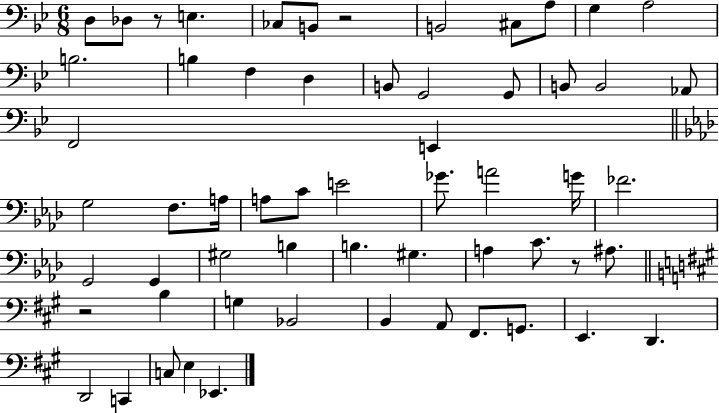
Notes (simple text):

D3/e Db3/e R/e E3/q. Cb3/e B2/e R/h B2/h C#3/e A3/e G3/q A3/h B3/h. B3/q F3/q D3/q B2/e G2/h G2/e B2/e B2/h Ab2/e F2/h E2/q G3/h F3/e. A3/s A3/e C4/e E4/h Gb4/e. A4/h G4/s Fb4/h. G2/h G2/q G#3/h B3/q B3/q. G#3/q. A3/q C4/e. R/e A#3/e. R/h B3/q G3/q Bb2/h B2/q A2/e F#2/e. G2/e. E2/q. D2/q. D2/h C2/q C3/e E3/q Eb2/q.